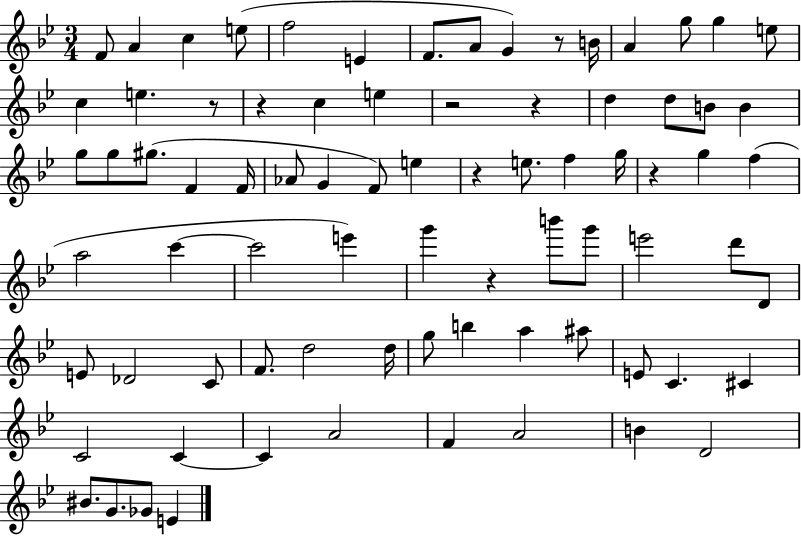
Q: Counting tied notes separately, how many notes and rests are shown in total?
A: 79